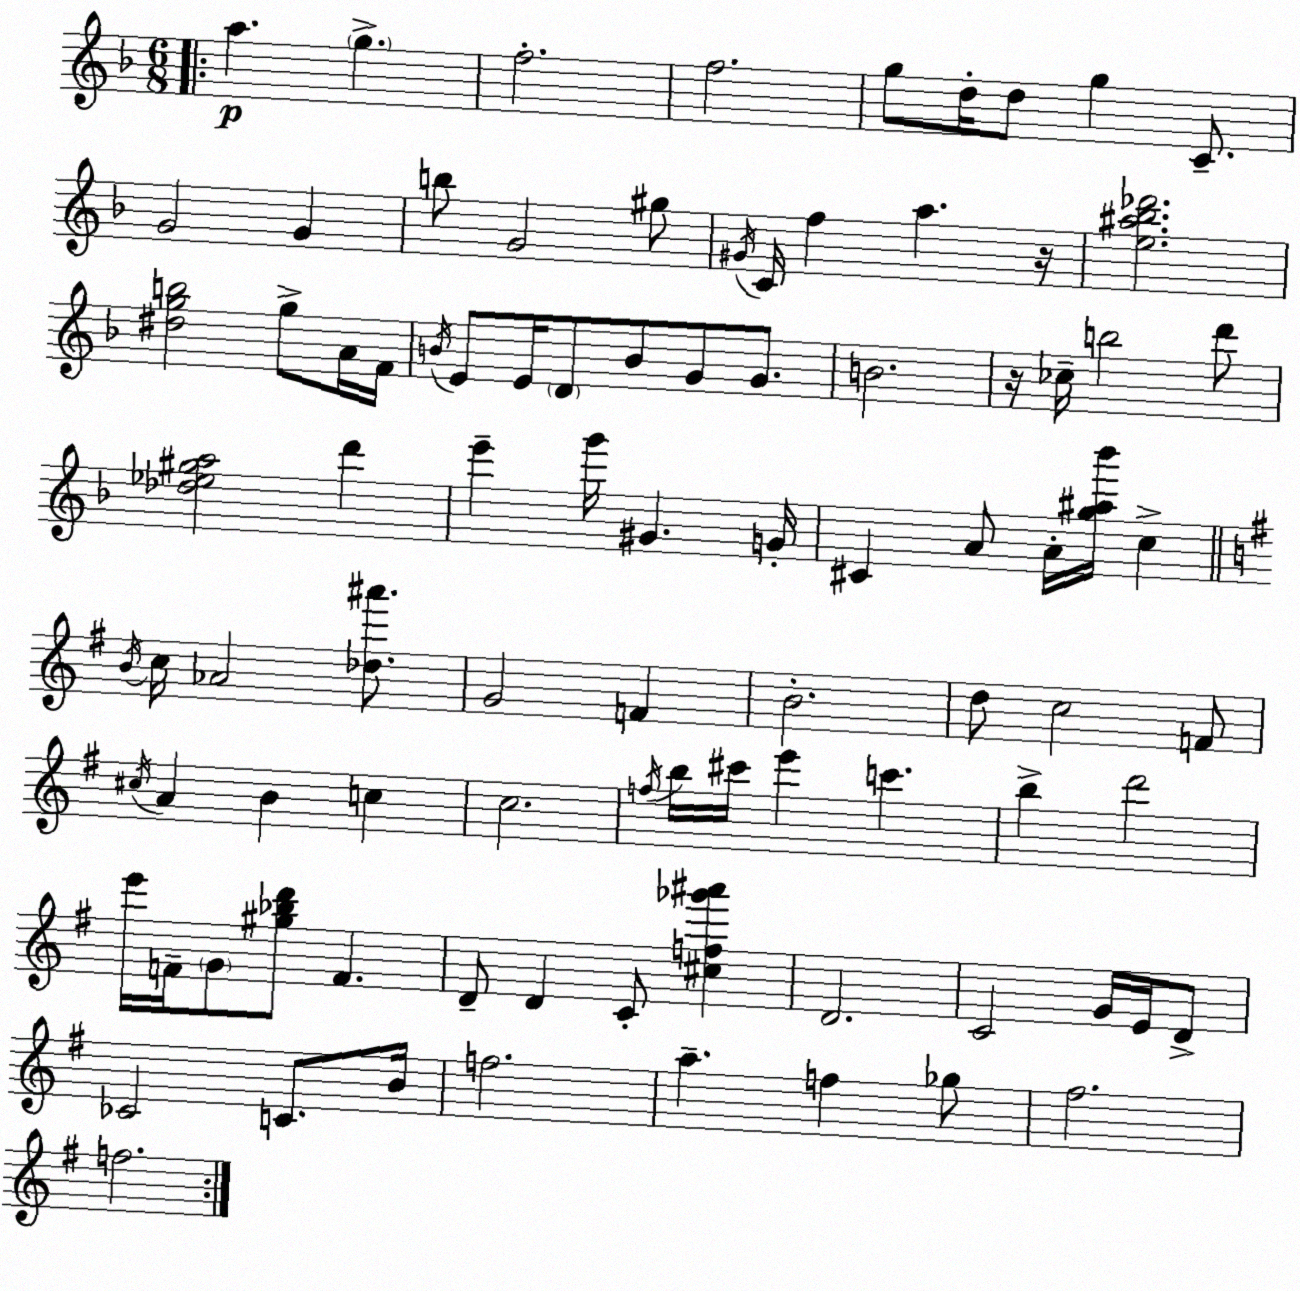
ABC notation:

X:1
T:
M:6/8
L:1/8
K:F
|: !p!a3 !accent!g3 | .f6 | f6 | g .d/2 d g2 !tenuto!C3/2 |
G4 G2 | =b G4 ^g | {/^G/2} C/2 f2 a3 z/2 | [e^ab_d']6 |
[^dg=b]4 !accent!g A/2 F/2 | {/=B/2} E E/2 D =B G G3/2 | =B6 | z/2 !tenuto!_c/2 =b4 d' |
[_d_e^ga]4 =d'2 | !tenuto!e'2 g'/2 ^G3 .=G/2 | ^C2 A .A/2 [g^ab']/2 !accent!=c2 ||
K:G
{/B/2} c/2 _A4 [_d^a']3/2 | G4 =F2 | .B6 | d c4 =F |
{/^c/2} A2 B2 =c2 | c6 | {/=f/2} b/2 ^c'/2 e'2 =c'3 | !accent!b2 d'4 |
e'/2 !tenuto!=F/2 G [^g_bd'] =F3 | !tenuto!D D2 .C [^c=f_g'^a']2 | D6 | C4 G/2 E/2 !accent!D |
_C4 =C3/2 B/2 | =f6 | !tenuto!a3 =f2 _g | f6 |
=f6 :|